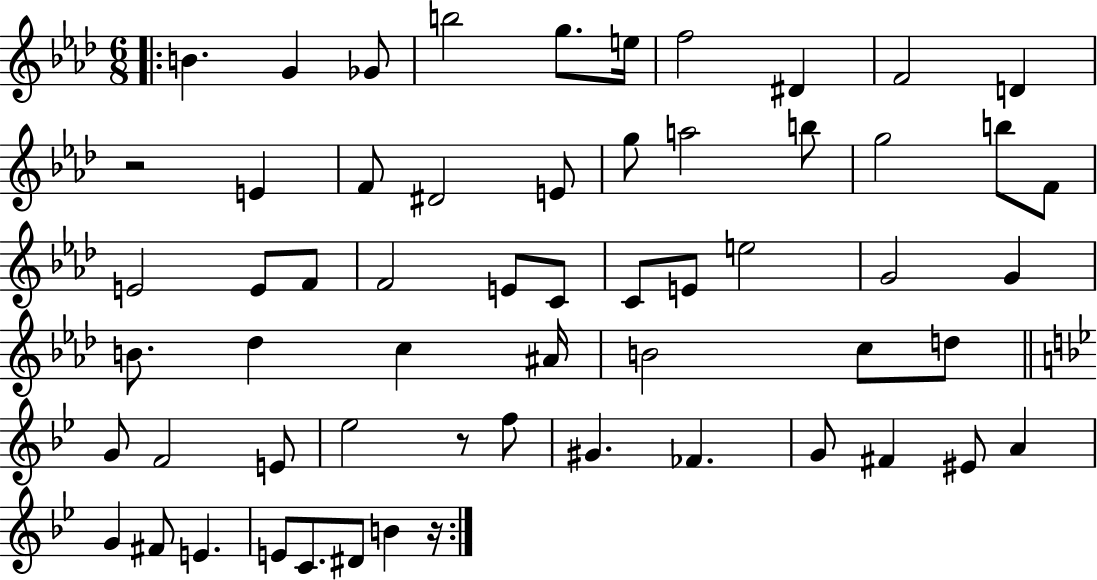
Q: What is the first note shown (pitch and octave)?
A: B4